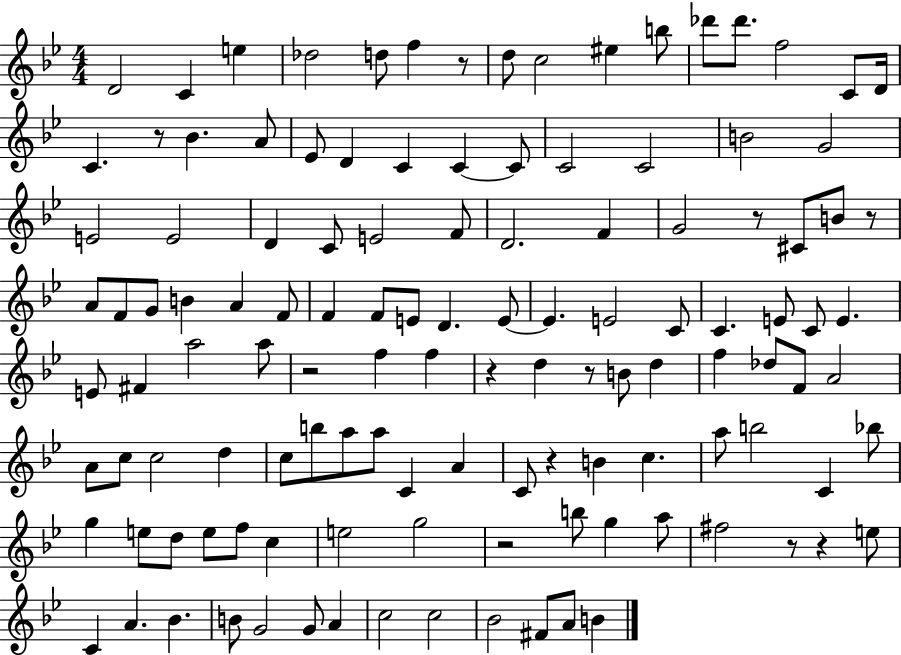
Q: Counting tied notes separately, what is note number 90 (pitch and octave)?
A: E5